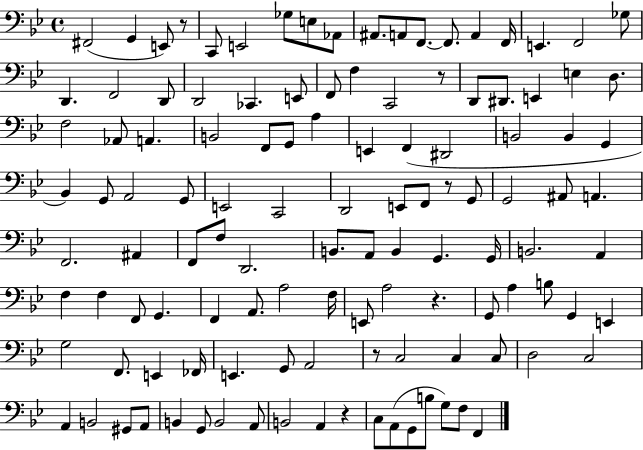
{
  \clef bass
  \time 4/4
  \defaultTimeSignature
  \key bes \major
  fis,2( g,4 e,8) r8 | c,8 e,2 ges8 e8 aes,8 | ais,8. a,8 f,8.~ f,8. a,4 f,16 | e,4. f,2 ges8 | \break d,4. f,2 d,8 | d,2 ces,4. e,8 | f,8 f4 c,2 r8 | d,8 dis,8. e,4 e4 d8. | \break f2 aes,8 a,4. | b,2 f,8 g,8 a4 | e,4 f,4( dis,2 | b,2 b,4 g,4 | \break bes,4) g,8 a,2 g,8 | e,2 c,2 | d,2 e,8 f,8 r8 g,8 | g,2 ais,8 a,4. | \break f,2. ais,4 | f,8 f8 d,2. | b,8. a,8 b,4 g,4. g,16 | b,2. a,4 | \break f4 f4 f,8 g,4. | f,4 a,8. a2 f16 | e,8 a2 r4. | g,8 a4 b8 g,4 e,4 | \break g2 f,8. e,4 fes,16 | e,4. g,8 a,2 | r8 c2 c4 c8 | d2 c2 | \break a,4 b,2 gis,8 a,8 | b,4 g,8 b,2 a,8 | b,2 a,4 r4 | c8 a,8( g,8 b8 g8) f8 f,4 | \break \bar "|."
}